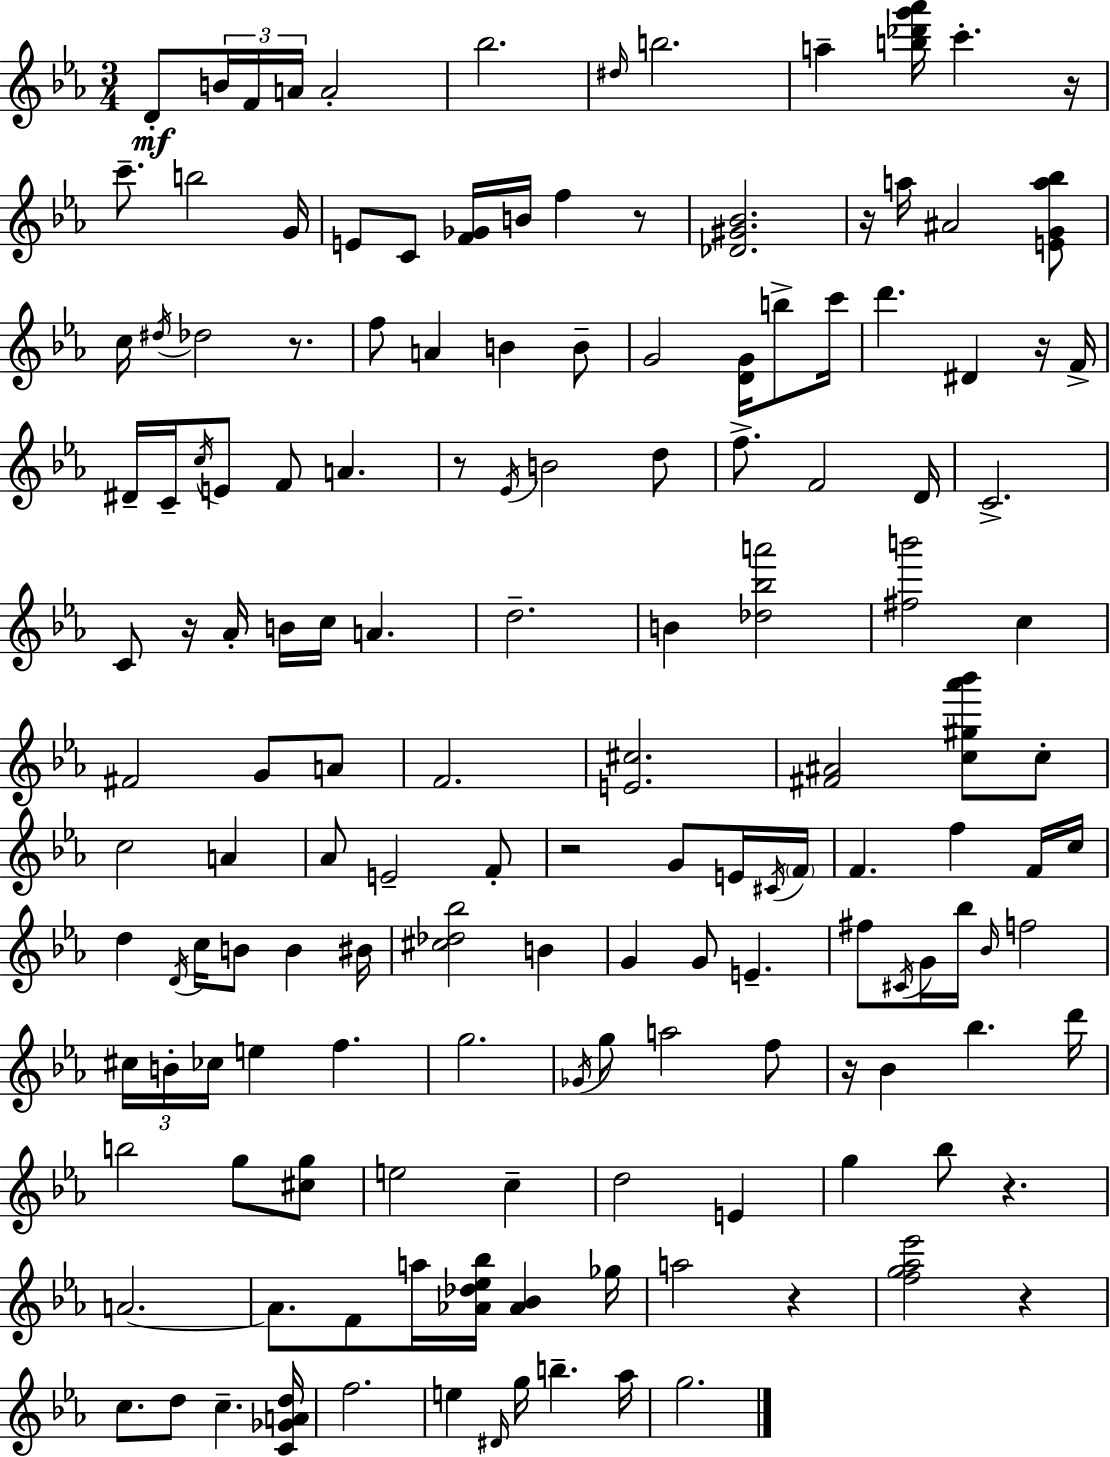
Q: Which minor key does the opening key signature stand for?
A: C minor